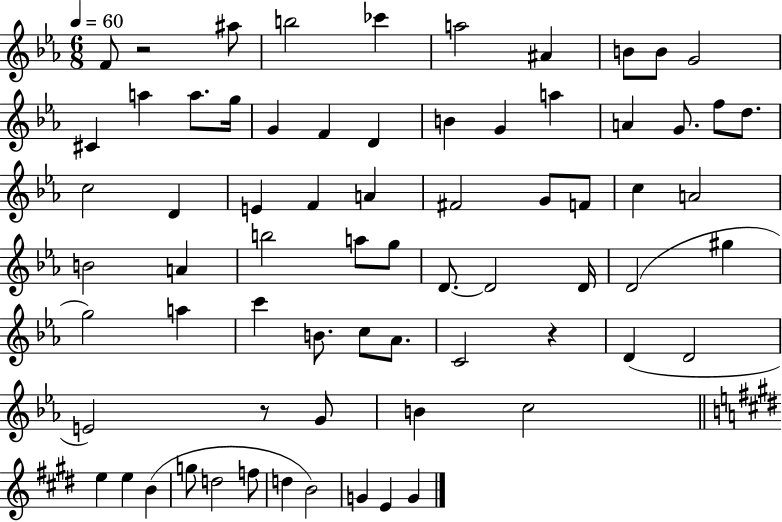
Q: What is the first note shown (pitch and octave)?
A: F4